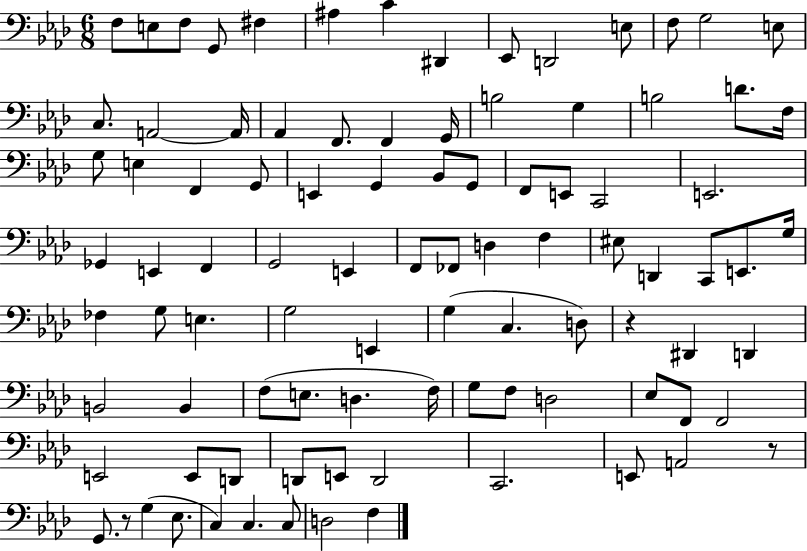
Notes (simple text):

F3/e E3/e F3/e G2/e F#3/q A#3/q C4/q D#2/q Eb2/e D2/h E3/e F3/e G3/h E3/e C3/e. A2/h A2/s Ab2/q F2/e. F2/q G2/s B3/h G3/q B3/h D4/e. F3/s G3/e E3/q F2/q G2/e E2/q G2/q Bb2/e G2/e F2/e E2/e C2/h E2/h. Gb2/q E2/q F2/q G2/h E2/q F2/e Fb2/e D3/q F3/q E#3/e D2/q C2/e E2/e. G3/s Fb3/q G3/e E3/q. G3/h E2/q G3/q C3/q. D3/e R/q D#2/q D2/q B2/h B2/q F3/e E3/e. D3/q. F3/s G3/e F3/e D3/h Eb3/e F2/e F2/h E2/h E2/e D2/e D2/e E2/e D2/h C2/h. E2/e A2/h R/e G2/e. R/e G3/q Eb3/e. C3/q C3/q. C3/e D3/h F3/q